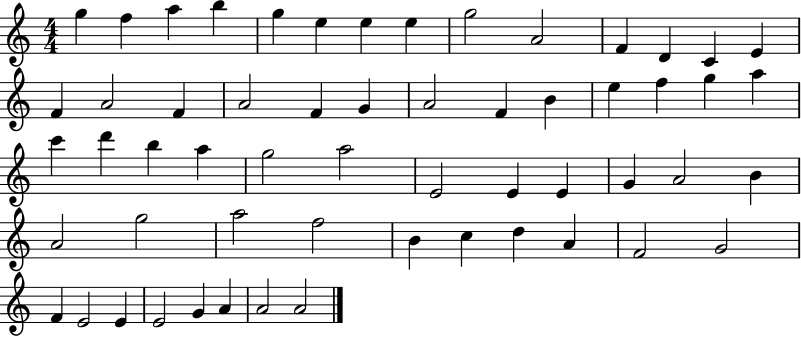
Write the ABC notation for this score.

X:1
T:
M:4/4
L:1/8
K:C
g2 f2 a2 b2 | g2 e2 e2 e2 | g4 A4 | F2 D2 C2 E2 |
F2 A4 F2 | A4 F2 G2 | A4 F2 B2 | e2 f2 g2 a2 |
c'2 d'2 b2 a2 | g4 a4 | E4 E2 E2 | G2 A4 B2 |
A4 g4 | a4 f4 | B2 c2 d2 A2 | F4 G4 |
F2 E4 E2 | E4 G2 A2 | A4 A4 |]